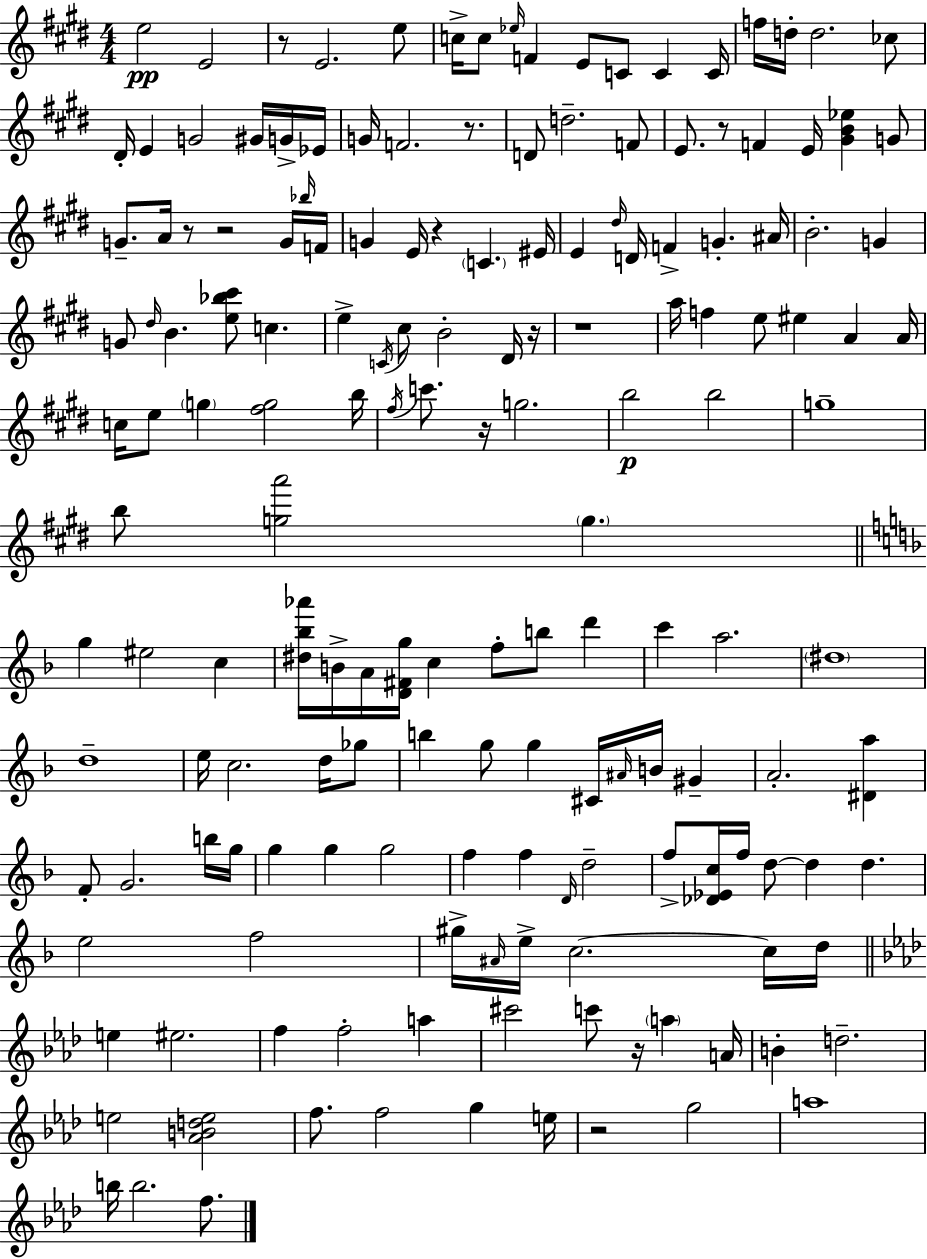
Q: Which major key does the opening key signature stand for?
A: E major